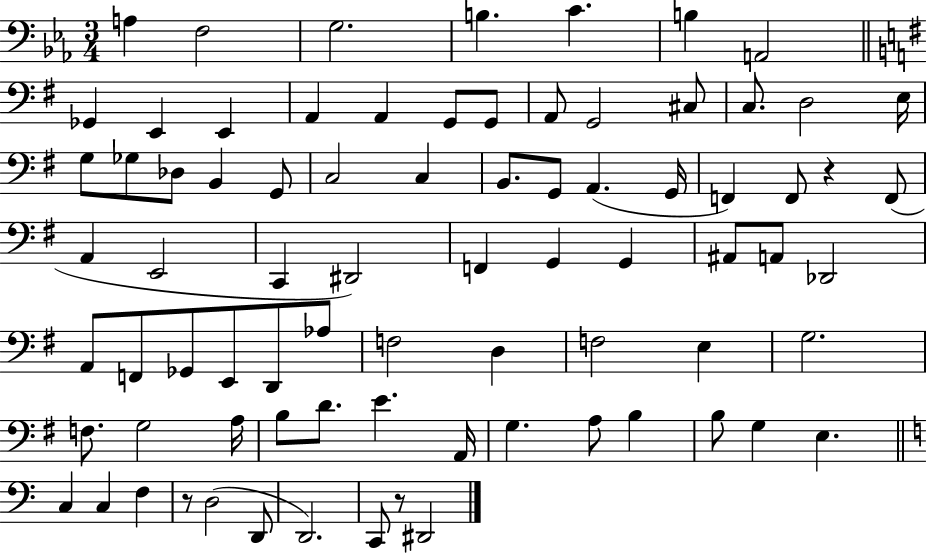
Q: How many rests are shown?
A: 3